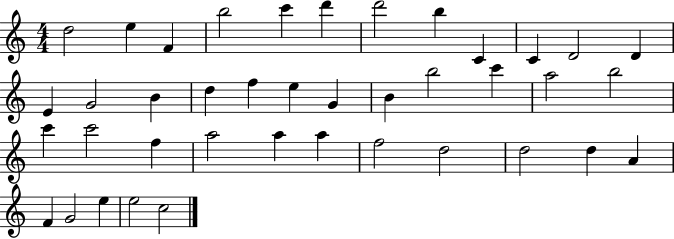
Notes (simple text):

D5/h E5/q F4/q B5/h C6/q D6/q D6/h B5/q C4/q C4/q D4/h D4/q E4/q G4/h B4/q D5/q F5/q E5/q G4/q B4/q B5/h C6/q A5/h B5/h C6/q C6/h F5/q A5/h A5/q A5/q F5/h D5/h D5/h D5/q A4/q F4/q G4/h E5/q E5/h C5/h